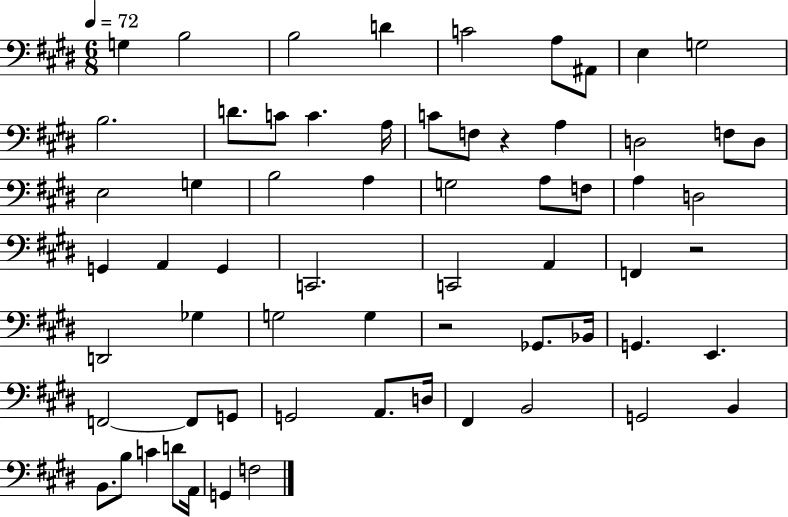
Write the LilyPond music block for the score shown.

{
  \clef bass
  \numericTimeSignature
  \time 6/8
  \key e \major
  \tempo 4 = 72
  g4 b2 | b2 d'4 | c'2 a8 ais,8 | e4 g2 | \break b2. | d'8. c'8 c'4. a16 | c'8 f8 r4 a4 | d2 f8 d8 | \break e2 g4 | b2 a4 | g2 a8 f8 | a4 d2 | \break g,4 a,4 g,4 | c,2. | c,2 a,4 | f,4 r2 | \break d,2 ges4 | g2 g4 | r2 ges,8. bes,16 | g,4. e,4. | \break f,2~ f,8 g,8 | g,2 a,8. d16 | fis,4 b,2 | g,2 b,4 | \break b,8. b8 c'4 d'8 a,16 | g,4 f2 | \bar "|."
}